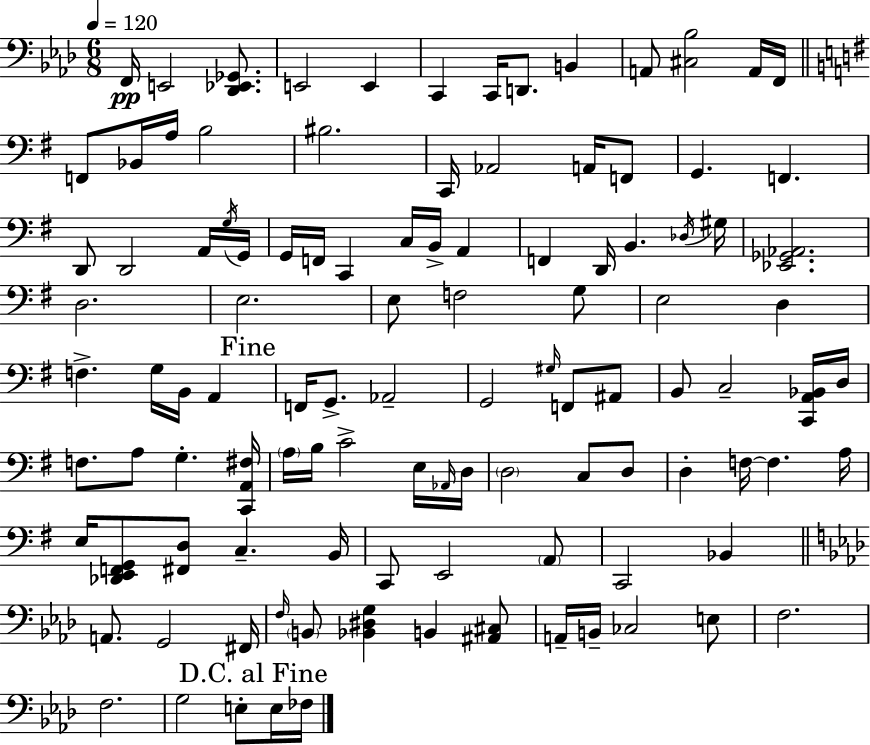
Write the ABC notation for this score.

X:1
T:
M:6/8
L:1/8
Q:1/4=120
K:Ab clef=bass
!pp!F,,/2 =E,,4 [D,,_E,,_G,,]3/2 | =E,,4 =E,,2 | C,,2 C,,/2 =D,,3/2 =B,,2 | =A,, [^C,B,]4 =A,,/2 F,,/2 ||
K:G clef=bass
=F,, _B,,/2 A,/2 =B,4 | ^B,6 | C,,/2 _A,,4 =A,,/2 =F,, | G,,3 =F,,3 |
D,, D,,4 A,,/2 {/G,/2} G,,/2 | G,,/2 =F,,/2 C,,2 C,/2 !accent!B,,/2 A,,2 | =F,,2 D,,/2 B,,3 {/_D,/2} ^G,/2 | [_E,,_G,,_A,,]6 |
D,6 | E,6 | E, =F,4 G, | E,4 D,2 |
!accent!=F,3 G,/2 B,,/2 A,,2 "^Fine"| =F,,/2 !accent!G,,3/2 !tenuto!_A,,4 | G,,4 {^G,/2} =F,, ^A,, | B,, !tenuto!C,4 [C,,A,,_B,,]/2 D,/2 |
=F,3/2 A, .G,3 [C,,A,,^F,]/2 | A,/2 B,/2 !accent!C4 E,/2 {_A,,/2} D,/2 | D,4 C, D, | .D,2 =F,/2- =F,3 A,/2 |
E,/2 [_D,,E,,=F,,G,,] [^F,,=D,] !tenuto!C,3 B,,/2 | C,, E,,4 A,, | C,,4 _B,,2 ||
K:Ab clef=bass
=A,,3/2 G,,4 ^F,,/2 | {F,/2} =B,, [_B,,^D,G,]2 =B,,2 [^A,,^C,] | !tenuto!=A,,/2 !tenuto!=B,,/2 _C,4 =E, | F,6 |
F,6 | G,4 .=E, =E,/2 _F,/2 "^D.C. al Fine"|]